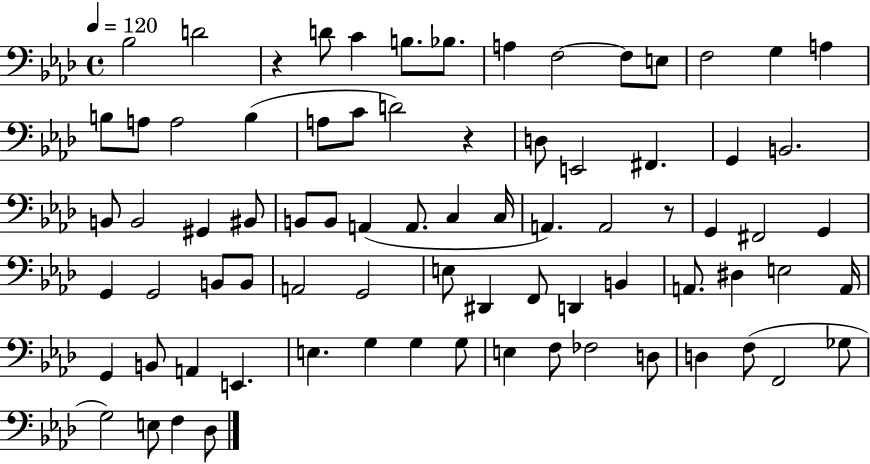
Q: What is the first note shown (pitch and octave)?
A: Bb3